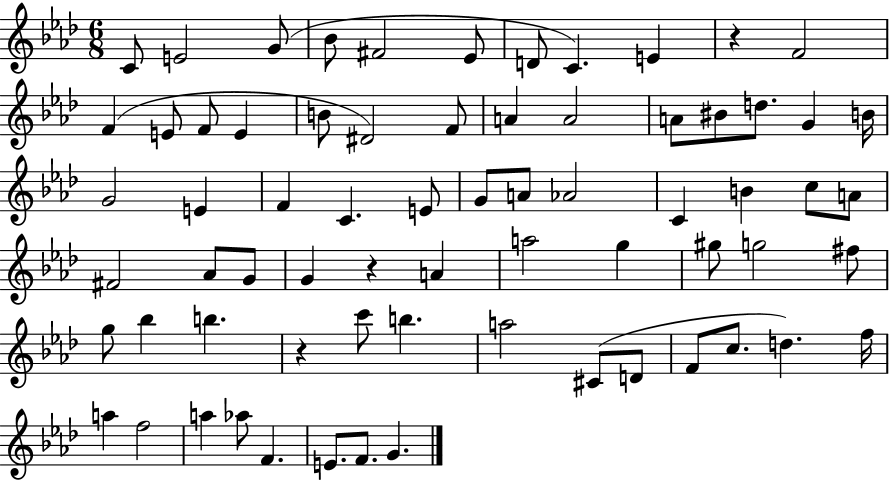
{
  \clef treble
  \numericTimeSignature
  \time 6/8
  \key aes \major
  c'8 e'2 g'8( | bes'8 fis'2 ees'8 | d'8 c'4.) e'4 | r4 f'2 | \break f'4( e'8 f'8 e'4 | b'8 dis'2) f'8 | a'4 a'2 | a'8 bis'8 d''8. g'4 b'16 | \break g'2 e'4 | f'4 c'4. e'8 | g'8 a'8 aes'2 | c'4 b'4 c''8 a'8 | \break fis'2 aes'8 g'8 | g'4 r4 a'4 | a''2 g''4 | gis''8 g''2 fis''8 | \break g''8 bes''4 b''4. | r4 c'''8 b''4. | a''2 cis'8( d'8 | f'8 c''8. d''4.) f''16 | \break a''4 f''2 | a''4 aes''8 f'4. | e'8. f'8. g'4. | \bar "|."
}